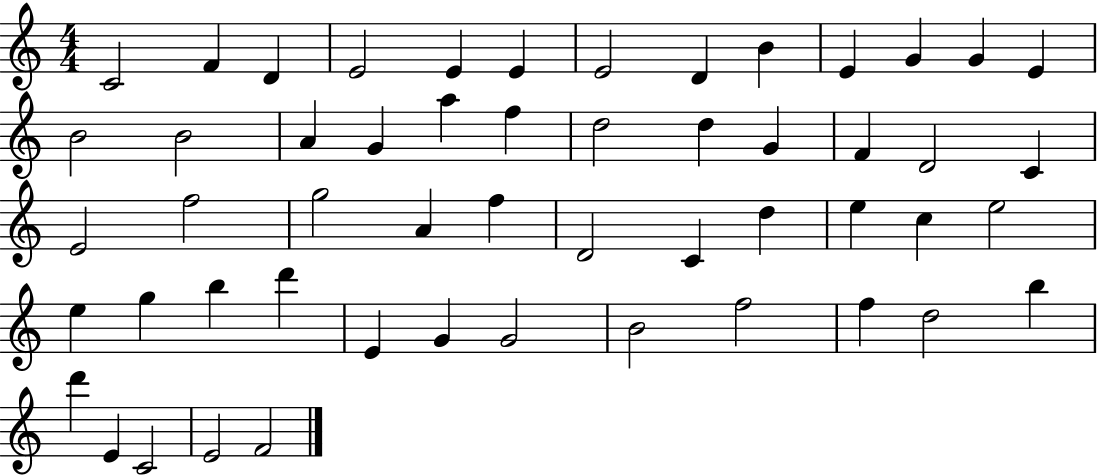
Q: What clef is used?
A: treble